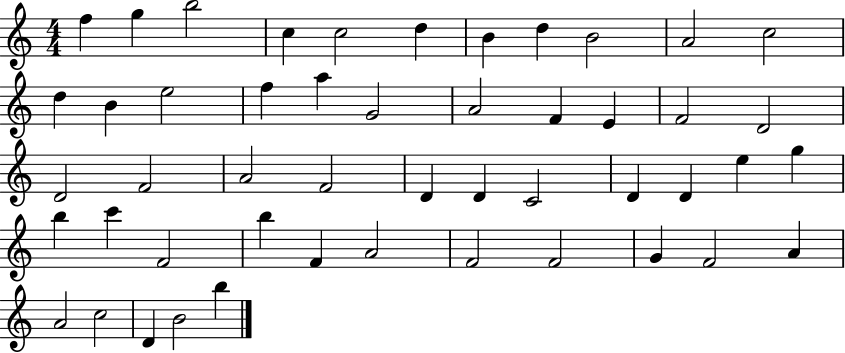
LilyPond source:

{
  \clef treble
  \numericTimeSignature
  \time 4/4
  \key c \major
  f''4 g''4 b''2 | c''4 c''2 d''4 | b'4 d''4 b'2 | a'2 c''2 | \break d''4 b'4 e''2 | f''4 a''4 g'2 | a'2 f'4 e'4 | f'2 d'2 | \break d'2 f'2 | a'2 f'2 | d'4 d'4 c'2 | d'4 d'4 e''4 g''4 | \break b''4 c'''4 f'2 | b''4 f'4 a'2 | f'2 f'2 | g'4 f'2 a'4 | \break a'2 c''2 | d'4 b'2 b''4 | \bar "|."
}